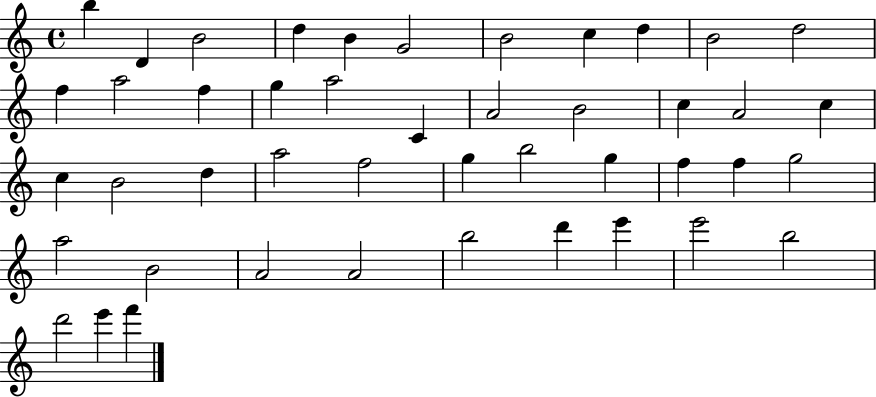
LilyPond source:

{
  \clef treble
  \time 4/4
  \defaultTimeSignature
  \key c \major
  b''4 d'4 b'2 | d''4 b'4 g'2 | b'2 c''4 d''4 | b'2 d''2 | \break f''4 a''2 f''4 | g''4 a''2 c'4 | a'2 b'2 | c''4 a'2 c''4 | \break c''4 b'2 d''4 | a''2 f''2 | g''4 b''2 g''4 | f''4 f''4 g''2 | \break a''2 b'2 | a'2 a'2 | b''2 d'''4 e'''4 | e'''2 b''2 | \break d'''2 e'''4 f'''4 | \bar "|."
}